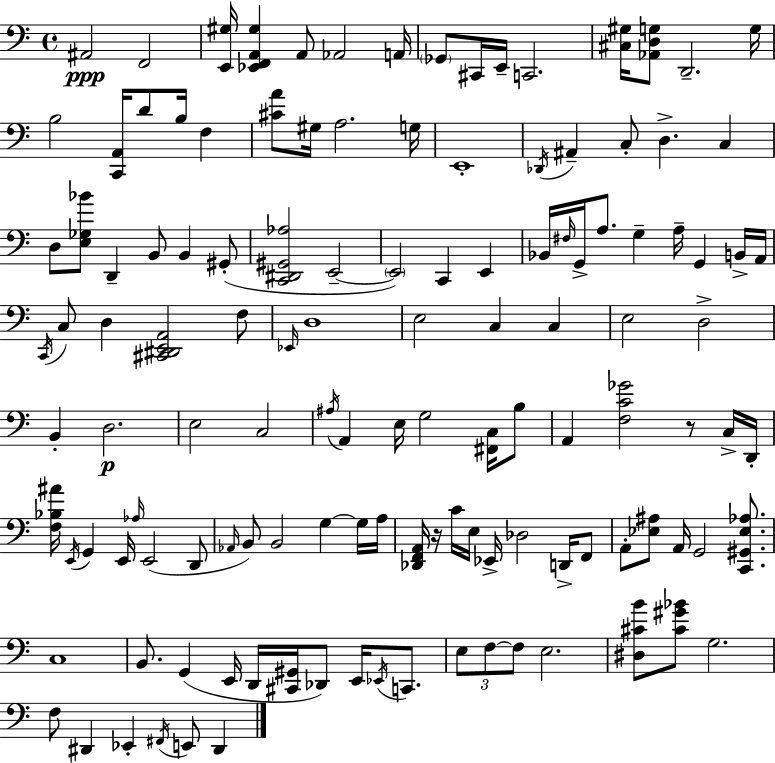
A#2/h F2/h [E2,G#3]/s [Eb2,F2,A2,G#3]/q A2/e Ab2/h A2/s Gb2/e C#2/s E2/s C2/h. [C#3,G#3]/s [Ab2,D3,G3]/e D2/h. G3/s B3/h [C2,A2]/s D4/e B3/s F3/q [C#4,A4]/e G#3/s A3/h. G3/s E2/w {Db2/s} A#2/q C3/e D3/q. C3/q D3/e [E3,Gb3,Bb4]/e D2/q B2/e B2/q G#2/e [C2,D#2,G#2,Ab3]/h E2/h E2/h C2/q E2/q Bb2/s {F#3/s} G2/s A3/e. G3/q A3/s G2/q B2/s A2/s {C2/s} C3/e D3/q [C#2,D#2,E2,A2]/h F3/e {Eb2/s} D3/w E3/h C3/q C3/q E3/h D3/h B2/q D3/h. E3/h C3/h {A#3/s} A2/q E3/s G3/h [F#2,C3]/s B3/e A2/q [F3,C4,Gb4]/h R/e C3/s D2/s [F3,Bb3,A#4]/s {E2/s} G2/q E2/s {Ab3/s} E2/h D2/e {Ab2/s} B2/e B2/h G3/q G3/s A3/s [Db2,F2,A2]/s R/s C4/s E3/s Eb2/s Db3/h D2/s F2/e A2/e [Eb3,A#3]/e A2/s G2/h [C2,G#2,Eb3,Ab3]/e. C3/w B2/e. G2/q E2/s D2/s [C#2,G#2]/s Db2/e E2/s {Eb2/s} C2/e. 3(E3/e F3/e F3/e) E3/h. [D#3,C#4,B4]/e [C#4,G#4,Bb4]/e G3/h. F3/e D#2/q Eb2/q {F#2/s} E2/e D#2/q